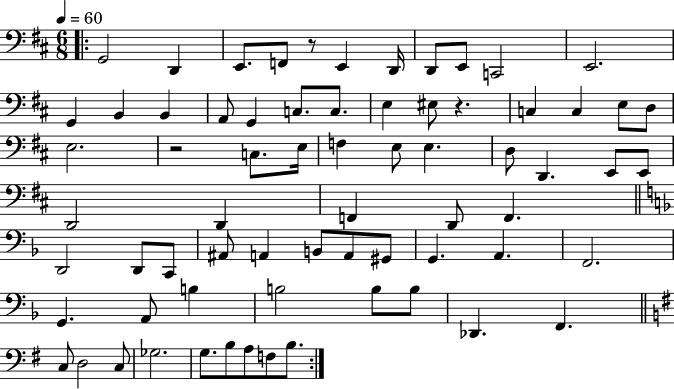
G2/h D2/q E2/e. F2/e R/e E2/q D2/s D2/e E2/e C2/h E2/h. G2/q B2/q B2/q A2/e G2/q C3/e. C3/e. E3/q E#3/e R/q. C3/q C3/q E3/e D3/e E3/h. R/h C3/e. E3/s F3/q E3/e E3/q. D3/e D2/q. E2/e E2/e D2/h D2/q F2/q D2/e F2/q. D2/h D2/e C2/e A#2/e A2/q B2/e A2/e G#2/e G2/q. A2/q. F2/h. G2/q. A2/e B3/q B3/h B3/e B3/e Db2/q. F2/q. C3/e D3/h C3/e Gb3/h. G3/e. B3/e A3/e F3/e B3/e.